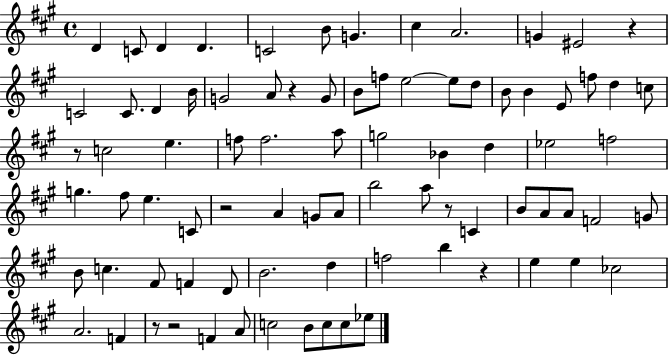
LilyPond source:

{
  \clef treble
  \time 4/4
  \defaultTimeSignature
  \key a \major
  d'4 c'8 d'4 d'4. | c'2 b'8 g'4. | cis''4 a'2. | g'4 eis'2 r4 | \break c'2 c'8. d'4 b'16 | g'2 a'8 r4 g'8 | b'8 f''8 e''2~ e''8 d''8 | b'8 b'4 e'8 f''8 d''4 c''8 | \break r8 c''2 e''4. | f''8 f''2. a''8 | g''2 bes'4 d''4 | ees''2 f''2 | \break g''4. fis''8 e''4. c'8 | r2 a'4 g'8 a'8 | b''2 a''8 r8 c'4 | b'8 a'8 a'8 f'2 g'8 | \break b'8 c''4. fis'8 f'4 d'8 | b'2. d''4 | f''2 b''4 r4 | e''4 e''4 ces''2 | \break a'2. f'4 | r8 r2 f'4 a'8 | c''2 b'8 c''8 c''8 ees''8 | \bar "|."
}